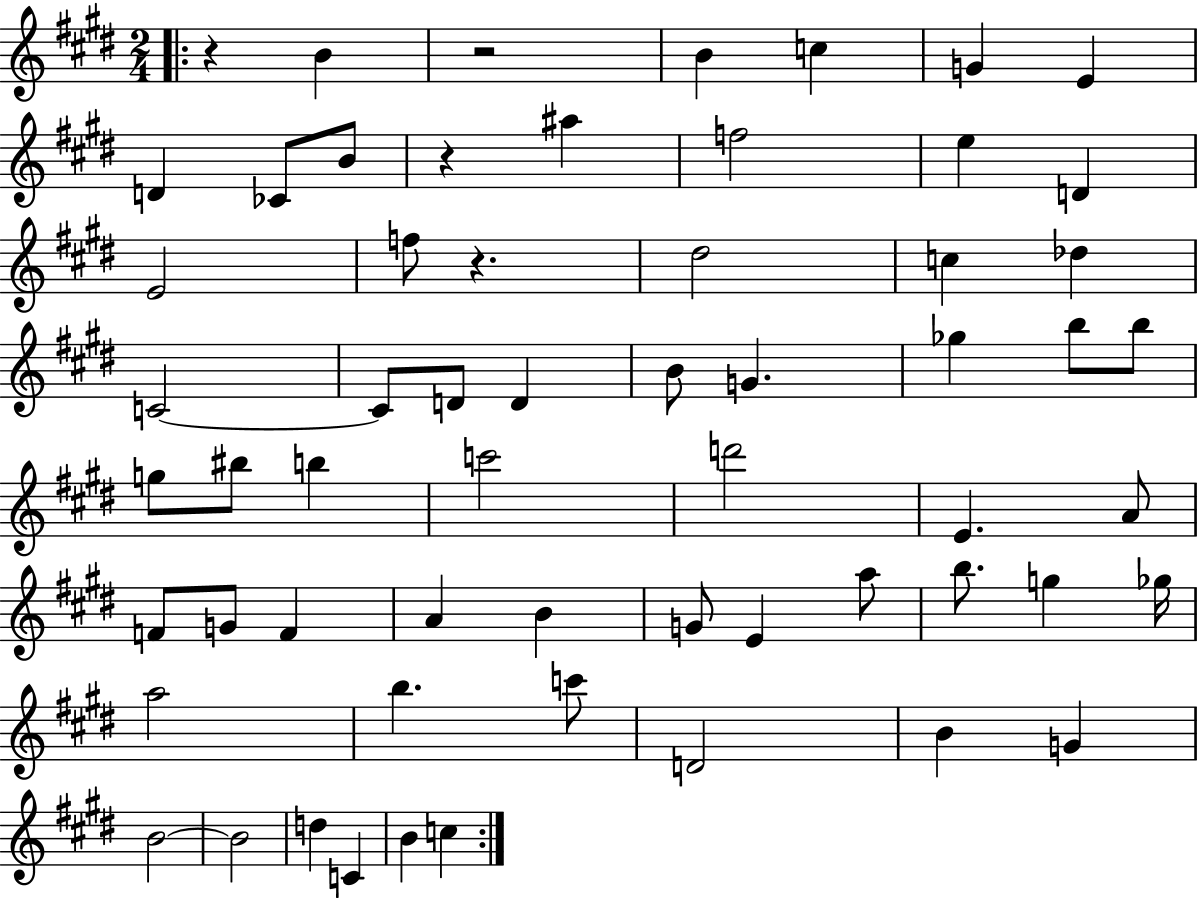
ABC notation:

X:1
T:
M:2/4
L:1/8
K:E
|: z2 B2 | z4 | B2 =c2 | =G2 E2 |
=D2 _C B | z2 ^a2 | =f4 | e2 =D2 |
E4 | =f z3 | d4 | =c2 _d2 |
=C4- | =C =D =D2 | B =G3 | _g2 b b |
=g ^b =b2 | =c'4 | =d'4 | E3 A |
=F =G =F2 | A2 B2 | =G E2 a | b3/2 =g2 _g/2 |
a4 | b3 =c' | =D4 | B2 =G2 |
B4- | B4 | =d2 =C2 | B2 =c2 :|